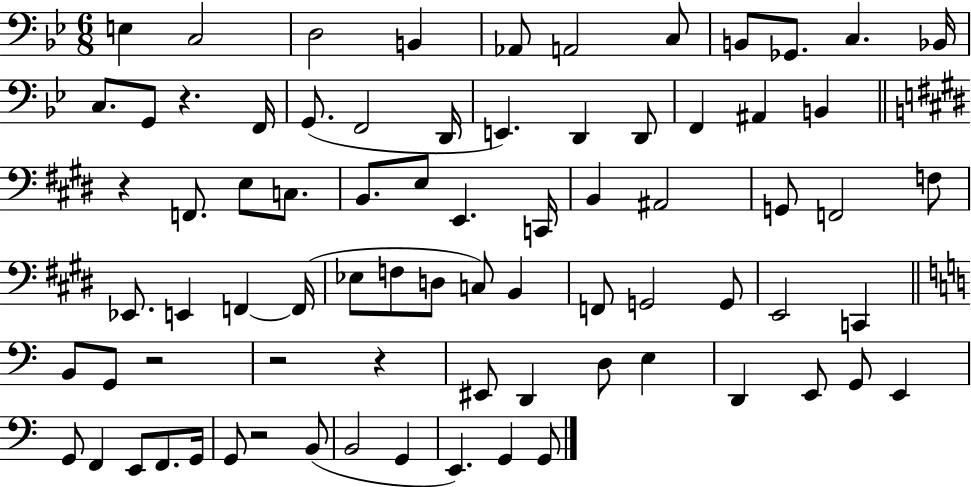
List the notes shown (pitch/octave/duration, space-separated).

E3/q C3/h D3/h B2/q Ab2/e A2/h C3/e B2/e Gb2/e. C3/q. Bb2/s C3/e. G2/e R/q. F2/s G2/e. F2/h D2/s E2/q. D2/q D2/e F2/q A#2/q B2/q R/q F2/e. E3/e C3/e. B2/e. E3/e E2/q. C2/s B2/q A#2/h G2/e F2/h F3/e Eb2/e. E2/q F2/q F2/s Eb3/e F3/e D3/e C3/e B2/q F2/e G2/h G2/e E2/h C2/q B2/e G2/e R/h R/h R/q E#2/e D2/q D3/e E3/q D2/q E2/e G2/e E2/q G2/e F2/q E2/e F2/e. G2/s G2/e R/h B2/e B2/h G2/q E2/q. G2/q G2/e